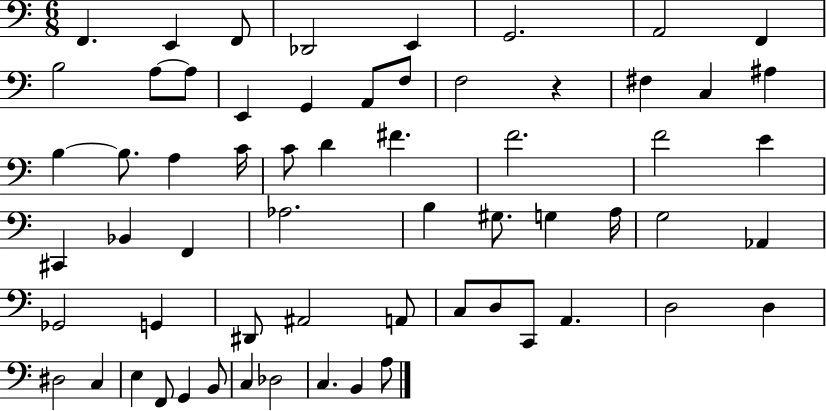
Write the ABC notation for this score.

X:1
T:
M:6/8
L:1/8
K:C clef=bass
F,,3 E,,2 F,, | _D,,4 E,,2 | G,,6 | A,,4 F,,2 |
B,4 A,- A, | E,,2 G,,2 A,, F, | F,4 z2 | ^F,2 C,2 ^A,2 |
B,2- B,3/2 A,2 C/2 | C D2 ^F3 | F6 | F4 E2 |
^C,,2 _B,,2 F,,2 | _A,6 | B,2 ^G,3/2 =G,2 A,/2 | G,4 _A,,2 |
_G,,4 =G,,2 | ^D,, ^A,,4 =A,, | C, D, C,, A,,3 | D,4 D,2 |
^D,4 C,2 | E,2 F,, G,,2 B,, | C,2 _D,4 | C,3 B,,2 A, |]